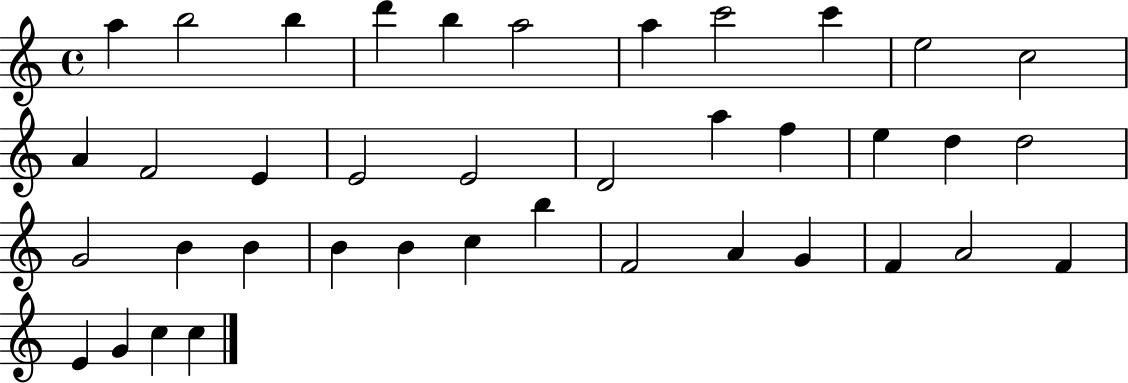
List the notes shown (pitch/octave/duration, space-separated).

A5/q B5/h B5/q D6/q B5/q A5/h A5/q C6/h C6/q E5/h C5/h A4/q F4/h E4/q E4/h E4/h D4/h A5/q F5/q E5/q D5/q D5/h G4/h B4/q B4/q B4/q B4/q C5/q B5/q F4/h A4/q G4/q F4/q A4/h F4/q E4/q G4/q C5/q C5/q